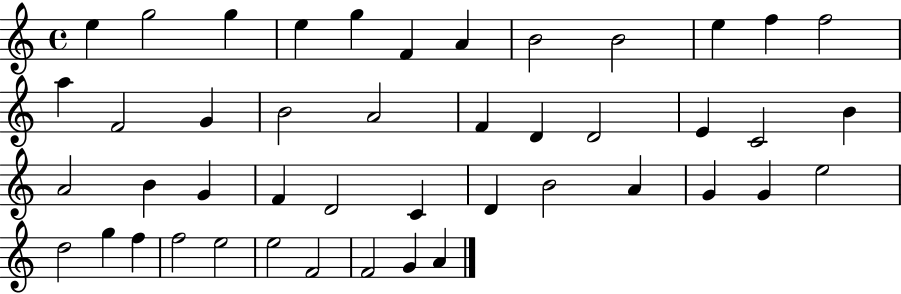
{
  \clef treble
  \time 4/4
  \defaultTimeSignature
  \key c \major
  e''4 g''2 g''4 | e''4 g''4 f'4 a'4 | b'2 b'2 | e''4 f''4 f''2 | \break a''4 f'2 g'4 | b'2 a'2 | f'4 d'4 d'2 | e'4 c'2 b'4 | \break a'2 b'4 g'4 | f'4 d'2 c'4 | d'4 b'2 a'4 | g'4 g'4 e''2 | \break d''2 g''4 f''4 | f''2 e''2 | e''2 f'2 | f'2 g'4 a'4 | \break \bar "|."
}